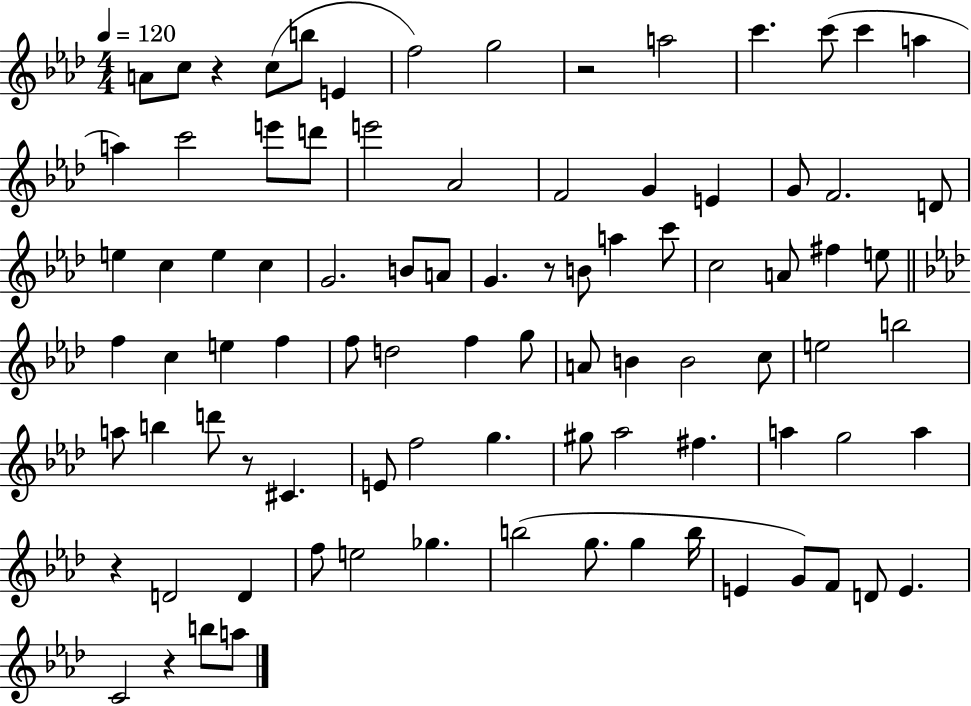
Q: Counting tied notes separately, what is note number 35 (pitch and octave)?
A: C6